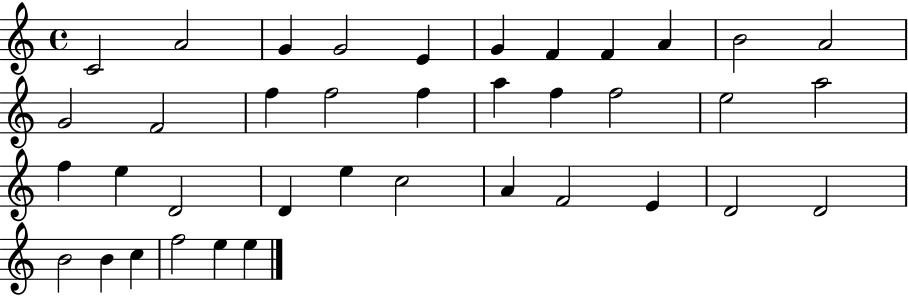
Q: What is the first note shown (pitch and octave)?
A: C4